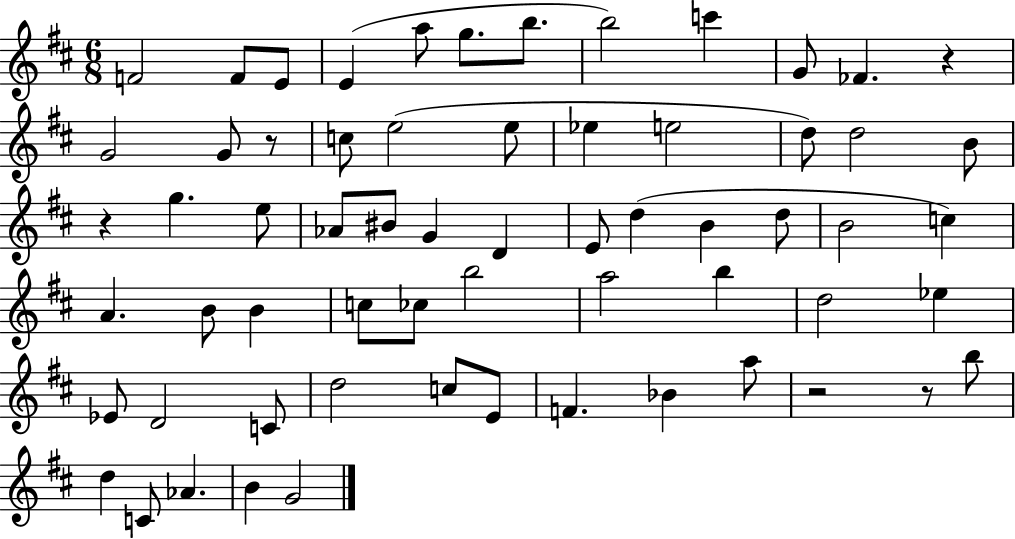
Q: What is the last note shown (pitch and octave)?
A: G4